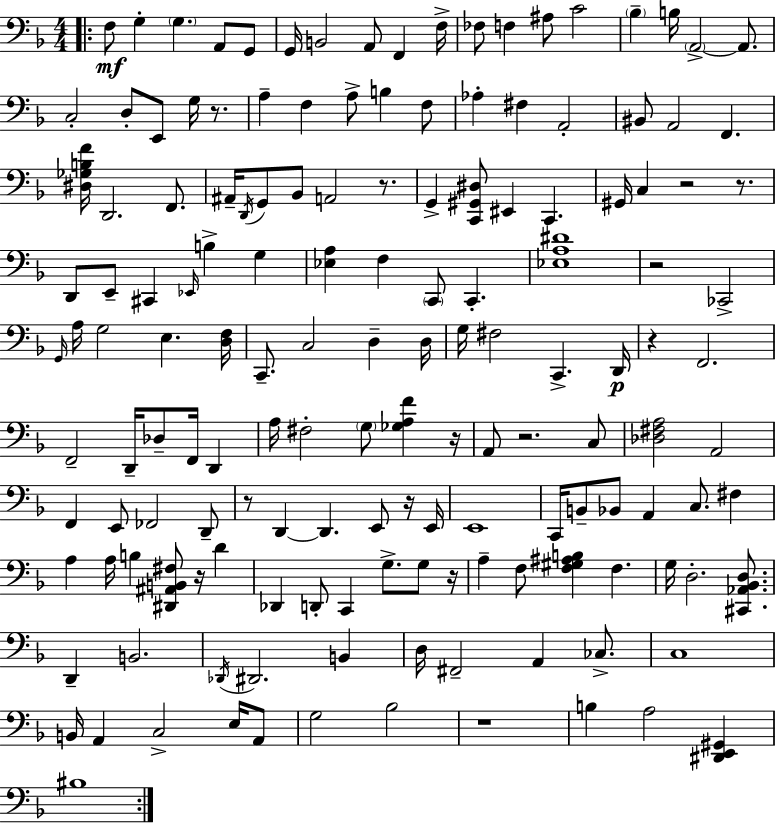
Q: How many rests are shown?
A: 13